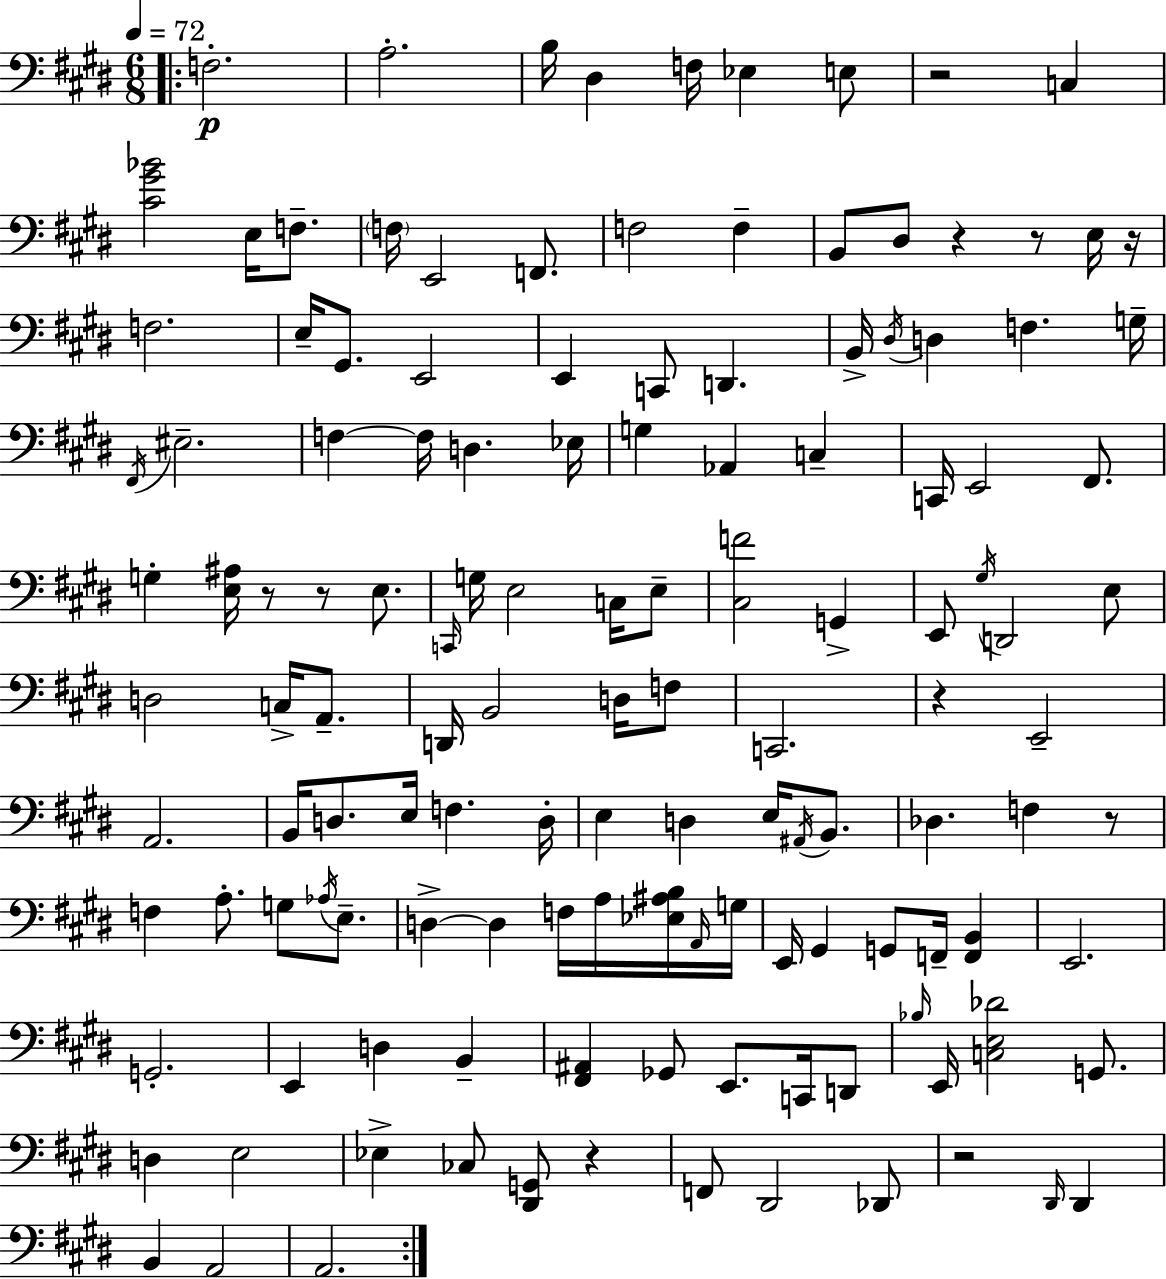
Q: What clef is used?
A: bass